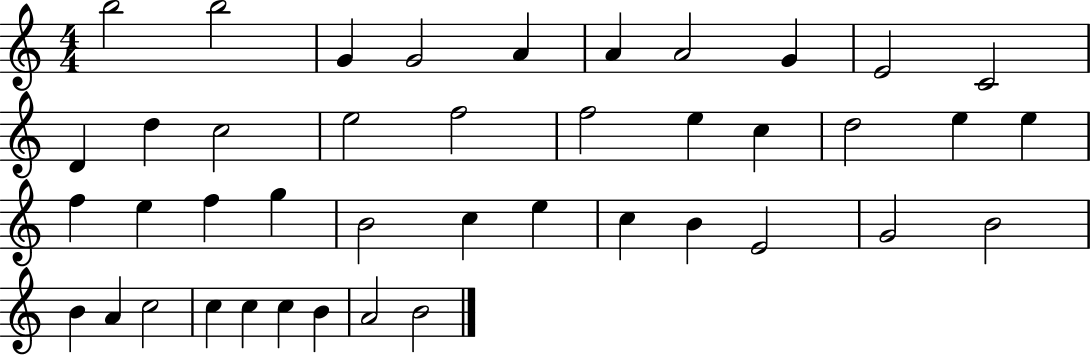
X:1
T:
M:4/4
L:1/8
K:C
b4 b4 | G2 G4 A2 | A2 A4 G2 | E4 C4 |
D2 d2 c4 | e4 f4 | f4 e2 c2 | d4 e2 e2 |
f2 e2 f2 g2 | B4 c2 e2 | c2 B2 E4 | G4 B4 |
B2 A2 c4 | c2 c2 c2 B2 | A4 B4 |]